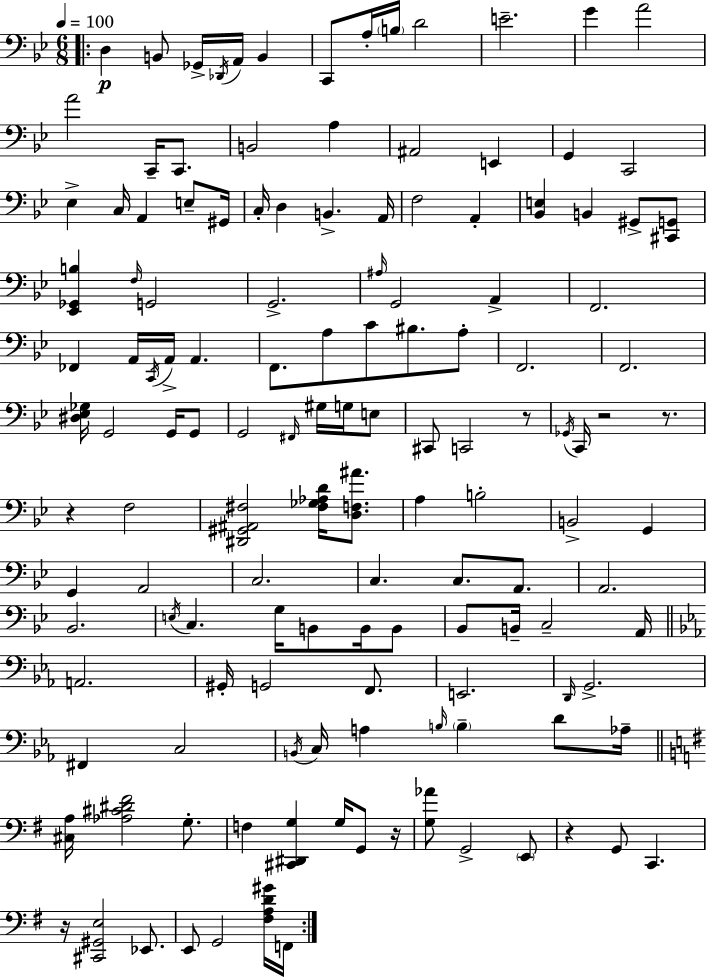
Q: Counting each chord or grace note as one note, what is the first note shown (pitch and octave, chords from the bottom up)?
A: D3